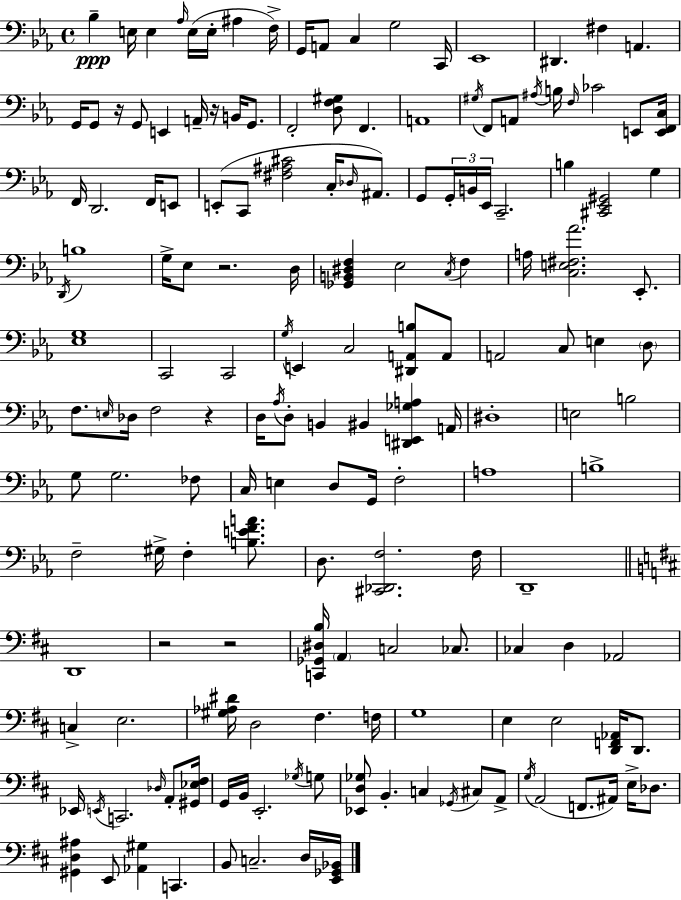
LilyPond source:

{
  \clef bass
  \time 4/4
  \defaultTimeSignature
  \key c \minor
  bes4--\ppp e16 e4 \grace { aes16 }( e16 e16-. ais4 f16->) | g,16 a,8 c4 g2 c,16 | ees,1 | dis,4. fis4 a,4. | \break g,16 g,8 r16 g,8 e,4 a,16-- r16 b,16 g,8. | f,2-. <d f gis>8 f,4. | a,1 | \acciaccatura { gis16 } f,8 a,8 \acciaccatura { ais16 } b16 \grace { f16 } ces'2 e,8 <e, f, c>16 | \break f,16 d,2. f,16 e,8 | e,8-.( c,8 <fis ais cis'>2 c16-. \grace { des16 }) ais,8. | g,8 \tuplet 3/2 { g,16-. b,16 ees,16 } c,2.-- | b4 <cis, ees, gis,>2 g4 | \break \acciaccatura { d,16 } b1 | g16-> ees8 r2. d16 | <ges, b, dis f>4 ees2 \acciaccatura { c16 } f4 | a16 <c e fis aes'>2. ees,8.-. | \break <ees g>1 | c,2 c,2 | \acciaccatura { g16 } e,4 c2 <dis, a, b>8 a,8 | a,2 c8 e4 \parenthesize d8 | \break f8. \grace { e16 } des16 f2 r4 | d16 \acciaccatura { aes16 } d8-. b,4 bis,4 <dis, e, ges a>4 a,16 | dis1-. | e2 b2 | \break g8 g2. fes8 | c16 e4 d8 g,16 f2-. | a1 | b1-> | \break f2-- gis16-> f4-. <b e' f' a'>8. | d8. <cis, des, f>2. f16 | d,1-- | \bar "||" \break \key d \major d,1 | r2 r2 | <c, ges, dis b>16 \parenthesize a,4 c2 ces8. | ces4 d4 aes,2 | \break c4-> e2. | <gis aes dis'>16 d2 fis4. f16 | g1 | e4 e2 <d, f, aes,>16 d,8. | \break ees,16 \acciaccatura { e,16 } c,2. \grace { des16 } a,8-. <gis, ees fis>16 | g,16 b,16 e,2.-. \acciaccatura { ges16 } g8 | <ees, d ges>8 b,4.-. c4 \acciaccatura { ges,16 } cis8 a,8-> | \acciaccatura { g16 }( a,2 f,8. ais,16) e16-> des8. | \break <gis, d ais>4 e,8 <aes, gis>4 c,4. | b,8 c2.-- d16 <e, ges, bes,>16 | \bar "|."
}